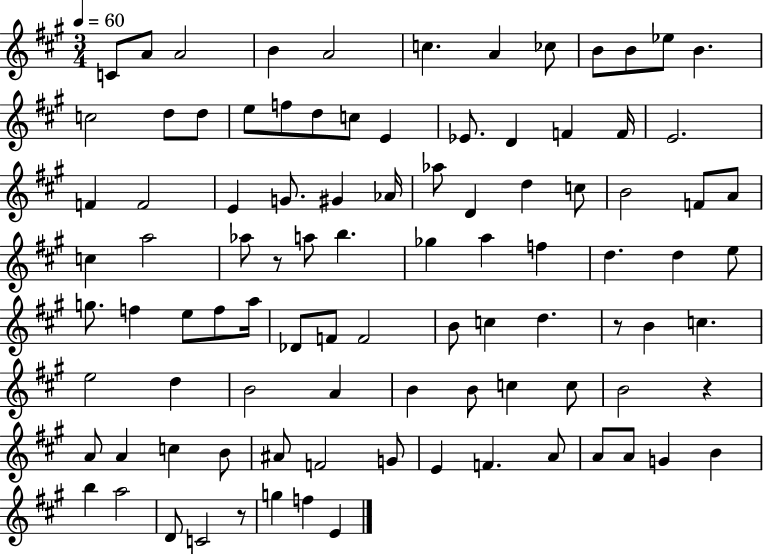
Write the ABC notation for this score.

X:1
T:
M:3/4
L:1/8
Q:1/4=60
K:A
=C A A4 | B2 A4 | =c3 A2 _c | B B _e B3 |
=c4 d d | e =f d =c E2 | _E3/2 D2 =F2 =F/2 | E6 |
=F2 =F4 | E2 =G3/2 ^G2 _A/2 | _a D2 d2 =c | B4 =F A |
=c2 a4 | _a z =a b3 | _g2 a2 =f2 | d3 d2 e |
=g3/2 =f2 e =f a/2 | _D =F =F4 | B =c2 d3 | z B2 =c3 |
e4 d2 | B4 A2 | B2 B =c2 =c | B4 z2 |
A A2 =c2 B | ^A =F4 =G | E2 =F3 A | A A =G2 B2 |
b2 a4 | D =C4 z | =g2 =f2 E2 |]